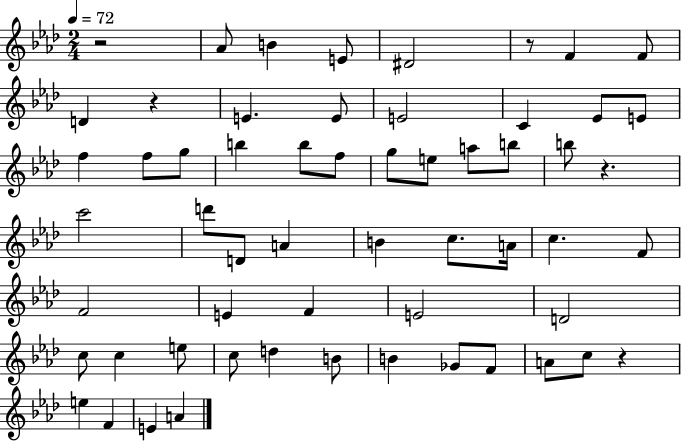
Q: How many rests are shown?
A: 5